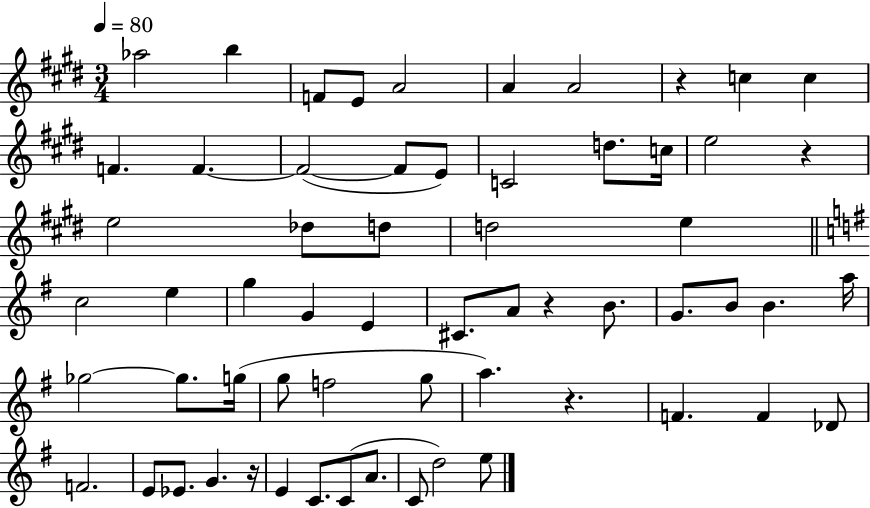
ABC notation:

X:1
T:
M:3/4
L:1/8
Q:1/4=80
K:E
_a4 b2 | =F E A4 | A2 A4 | z2 =c2 =c2 |
=F3 =F3- | (=F4- =F E) | =C4 =d3/2 =c/2 | e4 z2 |
e4 _d =d | =d4 e2 ||
K:Em
c4 e2 | g2 G2 E2 | ^C3/2 A z2 B3/2 | G3/2 B B3 a/2 |
_g4- _g3/2 (=g/2 | g =f4 g | a3) z3 | =F3 =F2 _D |
=F6 | E _E3/2 G3 z/2 | E2 C3/2 (C A3/2 | C d4) e |]